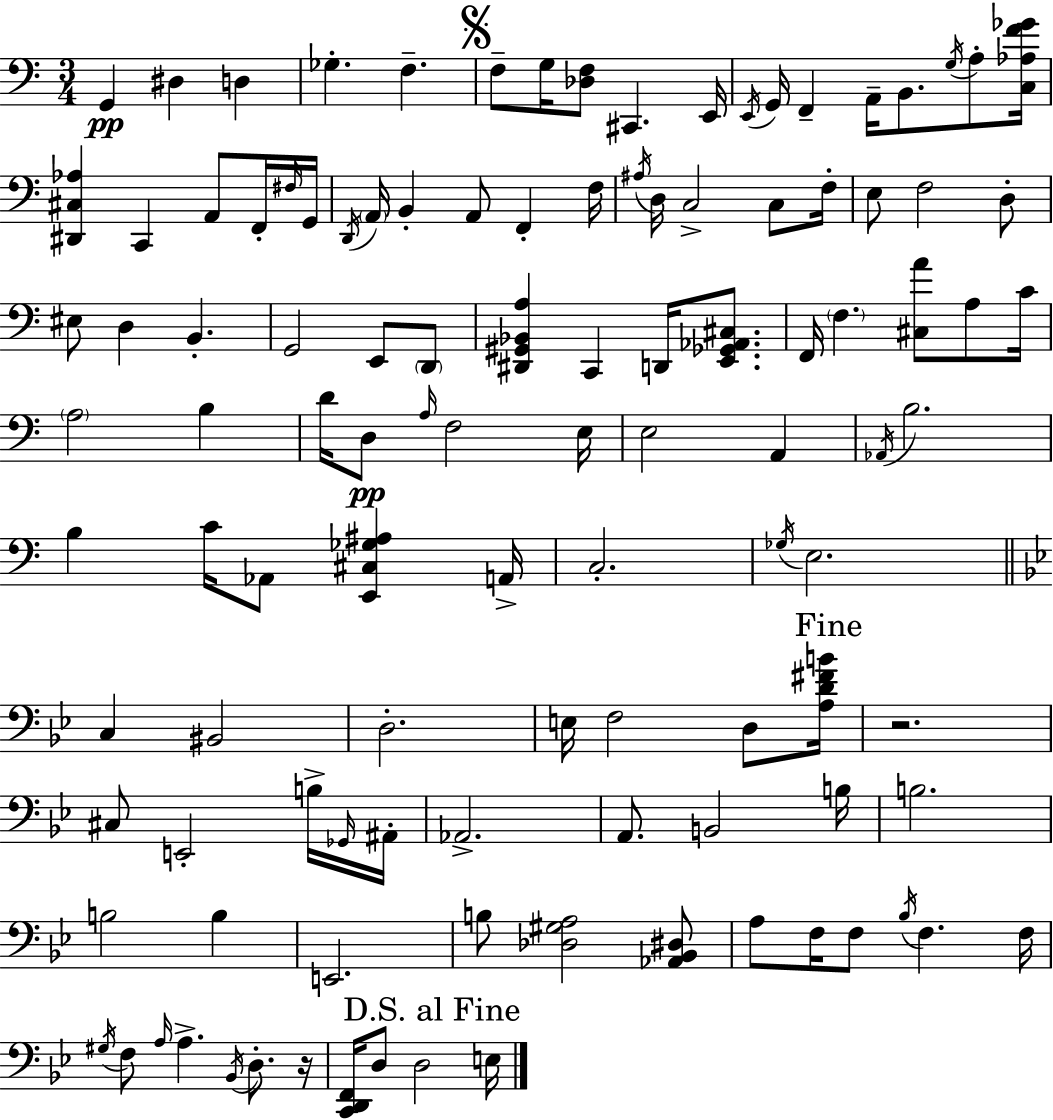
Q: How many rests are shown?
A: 2